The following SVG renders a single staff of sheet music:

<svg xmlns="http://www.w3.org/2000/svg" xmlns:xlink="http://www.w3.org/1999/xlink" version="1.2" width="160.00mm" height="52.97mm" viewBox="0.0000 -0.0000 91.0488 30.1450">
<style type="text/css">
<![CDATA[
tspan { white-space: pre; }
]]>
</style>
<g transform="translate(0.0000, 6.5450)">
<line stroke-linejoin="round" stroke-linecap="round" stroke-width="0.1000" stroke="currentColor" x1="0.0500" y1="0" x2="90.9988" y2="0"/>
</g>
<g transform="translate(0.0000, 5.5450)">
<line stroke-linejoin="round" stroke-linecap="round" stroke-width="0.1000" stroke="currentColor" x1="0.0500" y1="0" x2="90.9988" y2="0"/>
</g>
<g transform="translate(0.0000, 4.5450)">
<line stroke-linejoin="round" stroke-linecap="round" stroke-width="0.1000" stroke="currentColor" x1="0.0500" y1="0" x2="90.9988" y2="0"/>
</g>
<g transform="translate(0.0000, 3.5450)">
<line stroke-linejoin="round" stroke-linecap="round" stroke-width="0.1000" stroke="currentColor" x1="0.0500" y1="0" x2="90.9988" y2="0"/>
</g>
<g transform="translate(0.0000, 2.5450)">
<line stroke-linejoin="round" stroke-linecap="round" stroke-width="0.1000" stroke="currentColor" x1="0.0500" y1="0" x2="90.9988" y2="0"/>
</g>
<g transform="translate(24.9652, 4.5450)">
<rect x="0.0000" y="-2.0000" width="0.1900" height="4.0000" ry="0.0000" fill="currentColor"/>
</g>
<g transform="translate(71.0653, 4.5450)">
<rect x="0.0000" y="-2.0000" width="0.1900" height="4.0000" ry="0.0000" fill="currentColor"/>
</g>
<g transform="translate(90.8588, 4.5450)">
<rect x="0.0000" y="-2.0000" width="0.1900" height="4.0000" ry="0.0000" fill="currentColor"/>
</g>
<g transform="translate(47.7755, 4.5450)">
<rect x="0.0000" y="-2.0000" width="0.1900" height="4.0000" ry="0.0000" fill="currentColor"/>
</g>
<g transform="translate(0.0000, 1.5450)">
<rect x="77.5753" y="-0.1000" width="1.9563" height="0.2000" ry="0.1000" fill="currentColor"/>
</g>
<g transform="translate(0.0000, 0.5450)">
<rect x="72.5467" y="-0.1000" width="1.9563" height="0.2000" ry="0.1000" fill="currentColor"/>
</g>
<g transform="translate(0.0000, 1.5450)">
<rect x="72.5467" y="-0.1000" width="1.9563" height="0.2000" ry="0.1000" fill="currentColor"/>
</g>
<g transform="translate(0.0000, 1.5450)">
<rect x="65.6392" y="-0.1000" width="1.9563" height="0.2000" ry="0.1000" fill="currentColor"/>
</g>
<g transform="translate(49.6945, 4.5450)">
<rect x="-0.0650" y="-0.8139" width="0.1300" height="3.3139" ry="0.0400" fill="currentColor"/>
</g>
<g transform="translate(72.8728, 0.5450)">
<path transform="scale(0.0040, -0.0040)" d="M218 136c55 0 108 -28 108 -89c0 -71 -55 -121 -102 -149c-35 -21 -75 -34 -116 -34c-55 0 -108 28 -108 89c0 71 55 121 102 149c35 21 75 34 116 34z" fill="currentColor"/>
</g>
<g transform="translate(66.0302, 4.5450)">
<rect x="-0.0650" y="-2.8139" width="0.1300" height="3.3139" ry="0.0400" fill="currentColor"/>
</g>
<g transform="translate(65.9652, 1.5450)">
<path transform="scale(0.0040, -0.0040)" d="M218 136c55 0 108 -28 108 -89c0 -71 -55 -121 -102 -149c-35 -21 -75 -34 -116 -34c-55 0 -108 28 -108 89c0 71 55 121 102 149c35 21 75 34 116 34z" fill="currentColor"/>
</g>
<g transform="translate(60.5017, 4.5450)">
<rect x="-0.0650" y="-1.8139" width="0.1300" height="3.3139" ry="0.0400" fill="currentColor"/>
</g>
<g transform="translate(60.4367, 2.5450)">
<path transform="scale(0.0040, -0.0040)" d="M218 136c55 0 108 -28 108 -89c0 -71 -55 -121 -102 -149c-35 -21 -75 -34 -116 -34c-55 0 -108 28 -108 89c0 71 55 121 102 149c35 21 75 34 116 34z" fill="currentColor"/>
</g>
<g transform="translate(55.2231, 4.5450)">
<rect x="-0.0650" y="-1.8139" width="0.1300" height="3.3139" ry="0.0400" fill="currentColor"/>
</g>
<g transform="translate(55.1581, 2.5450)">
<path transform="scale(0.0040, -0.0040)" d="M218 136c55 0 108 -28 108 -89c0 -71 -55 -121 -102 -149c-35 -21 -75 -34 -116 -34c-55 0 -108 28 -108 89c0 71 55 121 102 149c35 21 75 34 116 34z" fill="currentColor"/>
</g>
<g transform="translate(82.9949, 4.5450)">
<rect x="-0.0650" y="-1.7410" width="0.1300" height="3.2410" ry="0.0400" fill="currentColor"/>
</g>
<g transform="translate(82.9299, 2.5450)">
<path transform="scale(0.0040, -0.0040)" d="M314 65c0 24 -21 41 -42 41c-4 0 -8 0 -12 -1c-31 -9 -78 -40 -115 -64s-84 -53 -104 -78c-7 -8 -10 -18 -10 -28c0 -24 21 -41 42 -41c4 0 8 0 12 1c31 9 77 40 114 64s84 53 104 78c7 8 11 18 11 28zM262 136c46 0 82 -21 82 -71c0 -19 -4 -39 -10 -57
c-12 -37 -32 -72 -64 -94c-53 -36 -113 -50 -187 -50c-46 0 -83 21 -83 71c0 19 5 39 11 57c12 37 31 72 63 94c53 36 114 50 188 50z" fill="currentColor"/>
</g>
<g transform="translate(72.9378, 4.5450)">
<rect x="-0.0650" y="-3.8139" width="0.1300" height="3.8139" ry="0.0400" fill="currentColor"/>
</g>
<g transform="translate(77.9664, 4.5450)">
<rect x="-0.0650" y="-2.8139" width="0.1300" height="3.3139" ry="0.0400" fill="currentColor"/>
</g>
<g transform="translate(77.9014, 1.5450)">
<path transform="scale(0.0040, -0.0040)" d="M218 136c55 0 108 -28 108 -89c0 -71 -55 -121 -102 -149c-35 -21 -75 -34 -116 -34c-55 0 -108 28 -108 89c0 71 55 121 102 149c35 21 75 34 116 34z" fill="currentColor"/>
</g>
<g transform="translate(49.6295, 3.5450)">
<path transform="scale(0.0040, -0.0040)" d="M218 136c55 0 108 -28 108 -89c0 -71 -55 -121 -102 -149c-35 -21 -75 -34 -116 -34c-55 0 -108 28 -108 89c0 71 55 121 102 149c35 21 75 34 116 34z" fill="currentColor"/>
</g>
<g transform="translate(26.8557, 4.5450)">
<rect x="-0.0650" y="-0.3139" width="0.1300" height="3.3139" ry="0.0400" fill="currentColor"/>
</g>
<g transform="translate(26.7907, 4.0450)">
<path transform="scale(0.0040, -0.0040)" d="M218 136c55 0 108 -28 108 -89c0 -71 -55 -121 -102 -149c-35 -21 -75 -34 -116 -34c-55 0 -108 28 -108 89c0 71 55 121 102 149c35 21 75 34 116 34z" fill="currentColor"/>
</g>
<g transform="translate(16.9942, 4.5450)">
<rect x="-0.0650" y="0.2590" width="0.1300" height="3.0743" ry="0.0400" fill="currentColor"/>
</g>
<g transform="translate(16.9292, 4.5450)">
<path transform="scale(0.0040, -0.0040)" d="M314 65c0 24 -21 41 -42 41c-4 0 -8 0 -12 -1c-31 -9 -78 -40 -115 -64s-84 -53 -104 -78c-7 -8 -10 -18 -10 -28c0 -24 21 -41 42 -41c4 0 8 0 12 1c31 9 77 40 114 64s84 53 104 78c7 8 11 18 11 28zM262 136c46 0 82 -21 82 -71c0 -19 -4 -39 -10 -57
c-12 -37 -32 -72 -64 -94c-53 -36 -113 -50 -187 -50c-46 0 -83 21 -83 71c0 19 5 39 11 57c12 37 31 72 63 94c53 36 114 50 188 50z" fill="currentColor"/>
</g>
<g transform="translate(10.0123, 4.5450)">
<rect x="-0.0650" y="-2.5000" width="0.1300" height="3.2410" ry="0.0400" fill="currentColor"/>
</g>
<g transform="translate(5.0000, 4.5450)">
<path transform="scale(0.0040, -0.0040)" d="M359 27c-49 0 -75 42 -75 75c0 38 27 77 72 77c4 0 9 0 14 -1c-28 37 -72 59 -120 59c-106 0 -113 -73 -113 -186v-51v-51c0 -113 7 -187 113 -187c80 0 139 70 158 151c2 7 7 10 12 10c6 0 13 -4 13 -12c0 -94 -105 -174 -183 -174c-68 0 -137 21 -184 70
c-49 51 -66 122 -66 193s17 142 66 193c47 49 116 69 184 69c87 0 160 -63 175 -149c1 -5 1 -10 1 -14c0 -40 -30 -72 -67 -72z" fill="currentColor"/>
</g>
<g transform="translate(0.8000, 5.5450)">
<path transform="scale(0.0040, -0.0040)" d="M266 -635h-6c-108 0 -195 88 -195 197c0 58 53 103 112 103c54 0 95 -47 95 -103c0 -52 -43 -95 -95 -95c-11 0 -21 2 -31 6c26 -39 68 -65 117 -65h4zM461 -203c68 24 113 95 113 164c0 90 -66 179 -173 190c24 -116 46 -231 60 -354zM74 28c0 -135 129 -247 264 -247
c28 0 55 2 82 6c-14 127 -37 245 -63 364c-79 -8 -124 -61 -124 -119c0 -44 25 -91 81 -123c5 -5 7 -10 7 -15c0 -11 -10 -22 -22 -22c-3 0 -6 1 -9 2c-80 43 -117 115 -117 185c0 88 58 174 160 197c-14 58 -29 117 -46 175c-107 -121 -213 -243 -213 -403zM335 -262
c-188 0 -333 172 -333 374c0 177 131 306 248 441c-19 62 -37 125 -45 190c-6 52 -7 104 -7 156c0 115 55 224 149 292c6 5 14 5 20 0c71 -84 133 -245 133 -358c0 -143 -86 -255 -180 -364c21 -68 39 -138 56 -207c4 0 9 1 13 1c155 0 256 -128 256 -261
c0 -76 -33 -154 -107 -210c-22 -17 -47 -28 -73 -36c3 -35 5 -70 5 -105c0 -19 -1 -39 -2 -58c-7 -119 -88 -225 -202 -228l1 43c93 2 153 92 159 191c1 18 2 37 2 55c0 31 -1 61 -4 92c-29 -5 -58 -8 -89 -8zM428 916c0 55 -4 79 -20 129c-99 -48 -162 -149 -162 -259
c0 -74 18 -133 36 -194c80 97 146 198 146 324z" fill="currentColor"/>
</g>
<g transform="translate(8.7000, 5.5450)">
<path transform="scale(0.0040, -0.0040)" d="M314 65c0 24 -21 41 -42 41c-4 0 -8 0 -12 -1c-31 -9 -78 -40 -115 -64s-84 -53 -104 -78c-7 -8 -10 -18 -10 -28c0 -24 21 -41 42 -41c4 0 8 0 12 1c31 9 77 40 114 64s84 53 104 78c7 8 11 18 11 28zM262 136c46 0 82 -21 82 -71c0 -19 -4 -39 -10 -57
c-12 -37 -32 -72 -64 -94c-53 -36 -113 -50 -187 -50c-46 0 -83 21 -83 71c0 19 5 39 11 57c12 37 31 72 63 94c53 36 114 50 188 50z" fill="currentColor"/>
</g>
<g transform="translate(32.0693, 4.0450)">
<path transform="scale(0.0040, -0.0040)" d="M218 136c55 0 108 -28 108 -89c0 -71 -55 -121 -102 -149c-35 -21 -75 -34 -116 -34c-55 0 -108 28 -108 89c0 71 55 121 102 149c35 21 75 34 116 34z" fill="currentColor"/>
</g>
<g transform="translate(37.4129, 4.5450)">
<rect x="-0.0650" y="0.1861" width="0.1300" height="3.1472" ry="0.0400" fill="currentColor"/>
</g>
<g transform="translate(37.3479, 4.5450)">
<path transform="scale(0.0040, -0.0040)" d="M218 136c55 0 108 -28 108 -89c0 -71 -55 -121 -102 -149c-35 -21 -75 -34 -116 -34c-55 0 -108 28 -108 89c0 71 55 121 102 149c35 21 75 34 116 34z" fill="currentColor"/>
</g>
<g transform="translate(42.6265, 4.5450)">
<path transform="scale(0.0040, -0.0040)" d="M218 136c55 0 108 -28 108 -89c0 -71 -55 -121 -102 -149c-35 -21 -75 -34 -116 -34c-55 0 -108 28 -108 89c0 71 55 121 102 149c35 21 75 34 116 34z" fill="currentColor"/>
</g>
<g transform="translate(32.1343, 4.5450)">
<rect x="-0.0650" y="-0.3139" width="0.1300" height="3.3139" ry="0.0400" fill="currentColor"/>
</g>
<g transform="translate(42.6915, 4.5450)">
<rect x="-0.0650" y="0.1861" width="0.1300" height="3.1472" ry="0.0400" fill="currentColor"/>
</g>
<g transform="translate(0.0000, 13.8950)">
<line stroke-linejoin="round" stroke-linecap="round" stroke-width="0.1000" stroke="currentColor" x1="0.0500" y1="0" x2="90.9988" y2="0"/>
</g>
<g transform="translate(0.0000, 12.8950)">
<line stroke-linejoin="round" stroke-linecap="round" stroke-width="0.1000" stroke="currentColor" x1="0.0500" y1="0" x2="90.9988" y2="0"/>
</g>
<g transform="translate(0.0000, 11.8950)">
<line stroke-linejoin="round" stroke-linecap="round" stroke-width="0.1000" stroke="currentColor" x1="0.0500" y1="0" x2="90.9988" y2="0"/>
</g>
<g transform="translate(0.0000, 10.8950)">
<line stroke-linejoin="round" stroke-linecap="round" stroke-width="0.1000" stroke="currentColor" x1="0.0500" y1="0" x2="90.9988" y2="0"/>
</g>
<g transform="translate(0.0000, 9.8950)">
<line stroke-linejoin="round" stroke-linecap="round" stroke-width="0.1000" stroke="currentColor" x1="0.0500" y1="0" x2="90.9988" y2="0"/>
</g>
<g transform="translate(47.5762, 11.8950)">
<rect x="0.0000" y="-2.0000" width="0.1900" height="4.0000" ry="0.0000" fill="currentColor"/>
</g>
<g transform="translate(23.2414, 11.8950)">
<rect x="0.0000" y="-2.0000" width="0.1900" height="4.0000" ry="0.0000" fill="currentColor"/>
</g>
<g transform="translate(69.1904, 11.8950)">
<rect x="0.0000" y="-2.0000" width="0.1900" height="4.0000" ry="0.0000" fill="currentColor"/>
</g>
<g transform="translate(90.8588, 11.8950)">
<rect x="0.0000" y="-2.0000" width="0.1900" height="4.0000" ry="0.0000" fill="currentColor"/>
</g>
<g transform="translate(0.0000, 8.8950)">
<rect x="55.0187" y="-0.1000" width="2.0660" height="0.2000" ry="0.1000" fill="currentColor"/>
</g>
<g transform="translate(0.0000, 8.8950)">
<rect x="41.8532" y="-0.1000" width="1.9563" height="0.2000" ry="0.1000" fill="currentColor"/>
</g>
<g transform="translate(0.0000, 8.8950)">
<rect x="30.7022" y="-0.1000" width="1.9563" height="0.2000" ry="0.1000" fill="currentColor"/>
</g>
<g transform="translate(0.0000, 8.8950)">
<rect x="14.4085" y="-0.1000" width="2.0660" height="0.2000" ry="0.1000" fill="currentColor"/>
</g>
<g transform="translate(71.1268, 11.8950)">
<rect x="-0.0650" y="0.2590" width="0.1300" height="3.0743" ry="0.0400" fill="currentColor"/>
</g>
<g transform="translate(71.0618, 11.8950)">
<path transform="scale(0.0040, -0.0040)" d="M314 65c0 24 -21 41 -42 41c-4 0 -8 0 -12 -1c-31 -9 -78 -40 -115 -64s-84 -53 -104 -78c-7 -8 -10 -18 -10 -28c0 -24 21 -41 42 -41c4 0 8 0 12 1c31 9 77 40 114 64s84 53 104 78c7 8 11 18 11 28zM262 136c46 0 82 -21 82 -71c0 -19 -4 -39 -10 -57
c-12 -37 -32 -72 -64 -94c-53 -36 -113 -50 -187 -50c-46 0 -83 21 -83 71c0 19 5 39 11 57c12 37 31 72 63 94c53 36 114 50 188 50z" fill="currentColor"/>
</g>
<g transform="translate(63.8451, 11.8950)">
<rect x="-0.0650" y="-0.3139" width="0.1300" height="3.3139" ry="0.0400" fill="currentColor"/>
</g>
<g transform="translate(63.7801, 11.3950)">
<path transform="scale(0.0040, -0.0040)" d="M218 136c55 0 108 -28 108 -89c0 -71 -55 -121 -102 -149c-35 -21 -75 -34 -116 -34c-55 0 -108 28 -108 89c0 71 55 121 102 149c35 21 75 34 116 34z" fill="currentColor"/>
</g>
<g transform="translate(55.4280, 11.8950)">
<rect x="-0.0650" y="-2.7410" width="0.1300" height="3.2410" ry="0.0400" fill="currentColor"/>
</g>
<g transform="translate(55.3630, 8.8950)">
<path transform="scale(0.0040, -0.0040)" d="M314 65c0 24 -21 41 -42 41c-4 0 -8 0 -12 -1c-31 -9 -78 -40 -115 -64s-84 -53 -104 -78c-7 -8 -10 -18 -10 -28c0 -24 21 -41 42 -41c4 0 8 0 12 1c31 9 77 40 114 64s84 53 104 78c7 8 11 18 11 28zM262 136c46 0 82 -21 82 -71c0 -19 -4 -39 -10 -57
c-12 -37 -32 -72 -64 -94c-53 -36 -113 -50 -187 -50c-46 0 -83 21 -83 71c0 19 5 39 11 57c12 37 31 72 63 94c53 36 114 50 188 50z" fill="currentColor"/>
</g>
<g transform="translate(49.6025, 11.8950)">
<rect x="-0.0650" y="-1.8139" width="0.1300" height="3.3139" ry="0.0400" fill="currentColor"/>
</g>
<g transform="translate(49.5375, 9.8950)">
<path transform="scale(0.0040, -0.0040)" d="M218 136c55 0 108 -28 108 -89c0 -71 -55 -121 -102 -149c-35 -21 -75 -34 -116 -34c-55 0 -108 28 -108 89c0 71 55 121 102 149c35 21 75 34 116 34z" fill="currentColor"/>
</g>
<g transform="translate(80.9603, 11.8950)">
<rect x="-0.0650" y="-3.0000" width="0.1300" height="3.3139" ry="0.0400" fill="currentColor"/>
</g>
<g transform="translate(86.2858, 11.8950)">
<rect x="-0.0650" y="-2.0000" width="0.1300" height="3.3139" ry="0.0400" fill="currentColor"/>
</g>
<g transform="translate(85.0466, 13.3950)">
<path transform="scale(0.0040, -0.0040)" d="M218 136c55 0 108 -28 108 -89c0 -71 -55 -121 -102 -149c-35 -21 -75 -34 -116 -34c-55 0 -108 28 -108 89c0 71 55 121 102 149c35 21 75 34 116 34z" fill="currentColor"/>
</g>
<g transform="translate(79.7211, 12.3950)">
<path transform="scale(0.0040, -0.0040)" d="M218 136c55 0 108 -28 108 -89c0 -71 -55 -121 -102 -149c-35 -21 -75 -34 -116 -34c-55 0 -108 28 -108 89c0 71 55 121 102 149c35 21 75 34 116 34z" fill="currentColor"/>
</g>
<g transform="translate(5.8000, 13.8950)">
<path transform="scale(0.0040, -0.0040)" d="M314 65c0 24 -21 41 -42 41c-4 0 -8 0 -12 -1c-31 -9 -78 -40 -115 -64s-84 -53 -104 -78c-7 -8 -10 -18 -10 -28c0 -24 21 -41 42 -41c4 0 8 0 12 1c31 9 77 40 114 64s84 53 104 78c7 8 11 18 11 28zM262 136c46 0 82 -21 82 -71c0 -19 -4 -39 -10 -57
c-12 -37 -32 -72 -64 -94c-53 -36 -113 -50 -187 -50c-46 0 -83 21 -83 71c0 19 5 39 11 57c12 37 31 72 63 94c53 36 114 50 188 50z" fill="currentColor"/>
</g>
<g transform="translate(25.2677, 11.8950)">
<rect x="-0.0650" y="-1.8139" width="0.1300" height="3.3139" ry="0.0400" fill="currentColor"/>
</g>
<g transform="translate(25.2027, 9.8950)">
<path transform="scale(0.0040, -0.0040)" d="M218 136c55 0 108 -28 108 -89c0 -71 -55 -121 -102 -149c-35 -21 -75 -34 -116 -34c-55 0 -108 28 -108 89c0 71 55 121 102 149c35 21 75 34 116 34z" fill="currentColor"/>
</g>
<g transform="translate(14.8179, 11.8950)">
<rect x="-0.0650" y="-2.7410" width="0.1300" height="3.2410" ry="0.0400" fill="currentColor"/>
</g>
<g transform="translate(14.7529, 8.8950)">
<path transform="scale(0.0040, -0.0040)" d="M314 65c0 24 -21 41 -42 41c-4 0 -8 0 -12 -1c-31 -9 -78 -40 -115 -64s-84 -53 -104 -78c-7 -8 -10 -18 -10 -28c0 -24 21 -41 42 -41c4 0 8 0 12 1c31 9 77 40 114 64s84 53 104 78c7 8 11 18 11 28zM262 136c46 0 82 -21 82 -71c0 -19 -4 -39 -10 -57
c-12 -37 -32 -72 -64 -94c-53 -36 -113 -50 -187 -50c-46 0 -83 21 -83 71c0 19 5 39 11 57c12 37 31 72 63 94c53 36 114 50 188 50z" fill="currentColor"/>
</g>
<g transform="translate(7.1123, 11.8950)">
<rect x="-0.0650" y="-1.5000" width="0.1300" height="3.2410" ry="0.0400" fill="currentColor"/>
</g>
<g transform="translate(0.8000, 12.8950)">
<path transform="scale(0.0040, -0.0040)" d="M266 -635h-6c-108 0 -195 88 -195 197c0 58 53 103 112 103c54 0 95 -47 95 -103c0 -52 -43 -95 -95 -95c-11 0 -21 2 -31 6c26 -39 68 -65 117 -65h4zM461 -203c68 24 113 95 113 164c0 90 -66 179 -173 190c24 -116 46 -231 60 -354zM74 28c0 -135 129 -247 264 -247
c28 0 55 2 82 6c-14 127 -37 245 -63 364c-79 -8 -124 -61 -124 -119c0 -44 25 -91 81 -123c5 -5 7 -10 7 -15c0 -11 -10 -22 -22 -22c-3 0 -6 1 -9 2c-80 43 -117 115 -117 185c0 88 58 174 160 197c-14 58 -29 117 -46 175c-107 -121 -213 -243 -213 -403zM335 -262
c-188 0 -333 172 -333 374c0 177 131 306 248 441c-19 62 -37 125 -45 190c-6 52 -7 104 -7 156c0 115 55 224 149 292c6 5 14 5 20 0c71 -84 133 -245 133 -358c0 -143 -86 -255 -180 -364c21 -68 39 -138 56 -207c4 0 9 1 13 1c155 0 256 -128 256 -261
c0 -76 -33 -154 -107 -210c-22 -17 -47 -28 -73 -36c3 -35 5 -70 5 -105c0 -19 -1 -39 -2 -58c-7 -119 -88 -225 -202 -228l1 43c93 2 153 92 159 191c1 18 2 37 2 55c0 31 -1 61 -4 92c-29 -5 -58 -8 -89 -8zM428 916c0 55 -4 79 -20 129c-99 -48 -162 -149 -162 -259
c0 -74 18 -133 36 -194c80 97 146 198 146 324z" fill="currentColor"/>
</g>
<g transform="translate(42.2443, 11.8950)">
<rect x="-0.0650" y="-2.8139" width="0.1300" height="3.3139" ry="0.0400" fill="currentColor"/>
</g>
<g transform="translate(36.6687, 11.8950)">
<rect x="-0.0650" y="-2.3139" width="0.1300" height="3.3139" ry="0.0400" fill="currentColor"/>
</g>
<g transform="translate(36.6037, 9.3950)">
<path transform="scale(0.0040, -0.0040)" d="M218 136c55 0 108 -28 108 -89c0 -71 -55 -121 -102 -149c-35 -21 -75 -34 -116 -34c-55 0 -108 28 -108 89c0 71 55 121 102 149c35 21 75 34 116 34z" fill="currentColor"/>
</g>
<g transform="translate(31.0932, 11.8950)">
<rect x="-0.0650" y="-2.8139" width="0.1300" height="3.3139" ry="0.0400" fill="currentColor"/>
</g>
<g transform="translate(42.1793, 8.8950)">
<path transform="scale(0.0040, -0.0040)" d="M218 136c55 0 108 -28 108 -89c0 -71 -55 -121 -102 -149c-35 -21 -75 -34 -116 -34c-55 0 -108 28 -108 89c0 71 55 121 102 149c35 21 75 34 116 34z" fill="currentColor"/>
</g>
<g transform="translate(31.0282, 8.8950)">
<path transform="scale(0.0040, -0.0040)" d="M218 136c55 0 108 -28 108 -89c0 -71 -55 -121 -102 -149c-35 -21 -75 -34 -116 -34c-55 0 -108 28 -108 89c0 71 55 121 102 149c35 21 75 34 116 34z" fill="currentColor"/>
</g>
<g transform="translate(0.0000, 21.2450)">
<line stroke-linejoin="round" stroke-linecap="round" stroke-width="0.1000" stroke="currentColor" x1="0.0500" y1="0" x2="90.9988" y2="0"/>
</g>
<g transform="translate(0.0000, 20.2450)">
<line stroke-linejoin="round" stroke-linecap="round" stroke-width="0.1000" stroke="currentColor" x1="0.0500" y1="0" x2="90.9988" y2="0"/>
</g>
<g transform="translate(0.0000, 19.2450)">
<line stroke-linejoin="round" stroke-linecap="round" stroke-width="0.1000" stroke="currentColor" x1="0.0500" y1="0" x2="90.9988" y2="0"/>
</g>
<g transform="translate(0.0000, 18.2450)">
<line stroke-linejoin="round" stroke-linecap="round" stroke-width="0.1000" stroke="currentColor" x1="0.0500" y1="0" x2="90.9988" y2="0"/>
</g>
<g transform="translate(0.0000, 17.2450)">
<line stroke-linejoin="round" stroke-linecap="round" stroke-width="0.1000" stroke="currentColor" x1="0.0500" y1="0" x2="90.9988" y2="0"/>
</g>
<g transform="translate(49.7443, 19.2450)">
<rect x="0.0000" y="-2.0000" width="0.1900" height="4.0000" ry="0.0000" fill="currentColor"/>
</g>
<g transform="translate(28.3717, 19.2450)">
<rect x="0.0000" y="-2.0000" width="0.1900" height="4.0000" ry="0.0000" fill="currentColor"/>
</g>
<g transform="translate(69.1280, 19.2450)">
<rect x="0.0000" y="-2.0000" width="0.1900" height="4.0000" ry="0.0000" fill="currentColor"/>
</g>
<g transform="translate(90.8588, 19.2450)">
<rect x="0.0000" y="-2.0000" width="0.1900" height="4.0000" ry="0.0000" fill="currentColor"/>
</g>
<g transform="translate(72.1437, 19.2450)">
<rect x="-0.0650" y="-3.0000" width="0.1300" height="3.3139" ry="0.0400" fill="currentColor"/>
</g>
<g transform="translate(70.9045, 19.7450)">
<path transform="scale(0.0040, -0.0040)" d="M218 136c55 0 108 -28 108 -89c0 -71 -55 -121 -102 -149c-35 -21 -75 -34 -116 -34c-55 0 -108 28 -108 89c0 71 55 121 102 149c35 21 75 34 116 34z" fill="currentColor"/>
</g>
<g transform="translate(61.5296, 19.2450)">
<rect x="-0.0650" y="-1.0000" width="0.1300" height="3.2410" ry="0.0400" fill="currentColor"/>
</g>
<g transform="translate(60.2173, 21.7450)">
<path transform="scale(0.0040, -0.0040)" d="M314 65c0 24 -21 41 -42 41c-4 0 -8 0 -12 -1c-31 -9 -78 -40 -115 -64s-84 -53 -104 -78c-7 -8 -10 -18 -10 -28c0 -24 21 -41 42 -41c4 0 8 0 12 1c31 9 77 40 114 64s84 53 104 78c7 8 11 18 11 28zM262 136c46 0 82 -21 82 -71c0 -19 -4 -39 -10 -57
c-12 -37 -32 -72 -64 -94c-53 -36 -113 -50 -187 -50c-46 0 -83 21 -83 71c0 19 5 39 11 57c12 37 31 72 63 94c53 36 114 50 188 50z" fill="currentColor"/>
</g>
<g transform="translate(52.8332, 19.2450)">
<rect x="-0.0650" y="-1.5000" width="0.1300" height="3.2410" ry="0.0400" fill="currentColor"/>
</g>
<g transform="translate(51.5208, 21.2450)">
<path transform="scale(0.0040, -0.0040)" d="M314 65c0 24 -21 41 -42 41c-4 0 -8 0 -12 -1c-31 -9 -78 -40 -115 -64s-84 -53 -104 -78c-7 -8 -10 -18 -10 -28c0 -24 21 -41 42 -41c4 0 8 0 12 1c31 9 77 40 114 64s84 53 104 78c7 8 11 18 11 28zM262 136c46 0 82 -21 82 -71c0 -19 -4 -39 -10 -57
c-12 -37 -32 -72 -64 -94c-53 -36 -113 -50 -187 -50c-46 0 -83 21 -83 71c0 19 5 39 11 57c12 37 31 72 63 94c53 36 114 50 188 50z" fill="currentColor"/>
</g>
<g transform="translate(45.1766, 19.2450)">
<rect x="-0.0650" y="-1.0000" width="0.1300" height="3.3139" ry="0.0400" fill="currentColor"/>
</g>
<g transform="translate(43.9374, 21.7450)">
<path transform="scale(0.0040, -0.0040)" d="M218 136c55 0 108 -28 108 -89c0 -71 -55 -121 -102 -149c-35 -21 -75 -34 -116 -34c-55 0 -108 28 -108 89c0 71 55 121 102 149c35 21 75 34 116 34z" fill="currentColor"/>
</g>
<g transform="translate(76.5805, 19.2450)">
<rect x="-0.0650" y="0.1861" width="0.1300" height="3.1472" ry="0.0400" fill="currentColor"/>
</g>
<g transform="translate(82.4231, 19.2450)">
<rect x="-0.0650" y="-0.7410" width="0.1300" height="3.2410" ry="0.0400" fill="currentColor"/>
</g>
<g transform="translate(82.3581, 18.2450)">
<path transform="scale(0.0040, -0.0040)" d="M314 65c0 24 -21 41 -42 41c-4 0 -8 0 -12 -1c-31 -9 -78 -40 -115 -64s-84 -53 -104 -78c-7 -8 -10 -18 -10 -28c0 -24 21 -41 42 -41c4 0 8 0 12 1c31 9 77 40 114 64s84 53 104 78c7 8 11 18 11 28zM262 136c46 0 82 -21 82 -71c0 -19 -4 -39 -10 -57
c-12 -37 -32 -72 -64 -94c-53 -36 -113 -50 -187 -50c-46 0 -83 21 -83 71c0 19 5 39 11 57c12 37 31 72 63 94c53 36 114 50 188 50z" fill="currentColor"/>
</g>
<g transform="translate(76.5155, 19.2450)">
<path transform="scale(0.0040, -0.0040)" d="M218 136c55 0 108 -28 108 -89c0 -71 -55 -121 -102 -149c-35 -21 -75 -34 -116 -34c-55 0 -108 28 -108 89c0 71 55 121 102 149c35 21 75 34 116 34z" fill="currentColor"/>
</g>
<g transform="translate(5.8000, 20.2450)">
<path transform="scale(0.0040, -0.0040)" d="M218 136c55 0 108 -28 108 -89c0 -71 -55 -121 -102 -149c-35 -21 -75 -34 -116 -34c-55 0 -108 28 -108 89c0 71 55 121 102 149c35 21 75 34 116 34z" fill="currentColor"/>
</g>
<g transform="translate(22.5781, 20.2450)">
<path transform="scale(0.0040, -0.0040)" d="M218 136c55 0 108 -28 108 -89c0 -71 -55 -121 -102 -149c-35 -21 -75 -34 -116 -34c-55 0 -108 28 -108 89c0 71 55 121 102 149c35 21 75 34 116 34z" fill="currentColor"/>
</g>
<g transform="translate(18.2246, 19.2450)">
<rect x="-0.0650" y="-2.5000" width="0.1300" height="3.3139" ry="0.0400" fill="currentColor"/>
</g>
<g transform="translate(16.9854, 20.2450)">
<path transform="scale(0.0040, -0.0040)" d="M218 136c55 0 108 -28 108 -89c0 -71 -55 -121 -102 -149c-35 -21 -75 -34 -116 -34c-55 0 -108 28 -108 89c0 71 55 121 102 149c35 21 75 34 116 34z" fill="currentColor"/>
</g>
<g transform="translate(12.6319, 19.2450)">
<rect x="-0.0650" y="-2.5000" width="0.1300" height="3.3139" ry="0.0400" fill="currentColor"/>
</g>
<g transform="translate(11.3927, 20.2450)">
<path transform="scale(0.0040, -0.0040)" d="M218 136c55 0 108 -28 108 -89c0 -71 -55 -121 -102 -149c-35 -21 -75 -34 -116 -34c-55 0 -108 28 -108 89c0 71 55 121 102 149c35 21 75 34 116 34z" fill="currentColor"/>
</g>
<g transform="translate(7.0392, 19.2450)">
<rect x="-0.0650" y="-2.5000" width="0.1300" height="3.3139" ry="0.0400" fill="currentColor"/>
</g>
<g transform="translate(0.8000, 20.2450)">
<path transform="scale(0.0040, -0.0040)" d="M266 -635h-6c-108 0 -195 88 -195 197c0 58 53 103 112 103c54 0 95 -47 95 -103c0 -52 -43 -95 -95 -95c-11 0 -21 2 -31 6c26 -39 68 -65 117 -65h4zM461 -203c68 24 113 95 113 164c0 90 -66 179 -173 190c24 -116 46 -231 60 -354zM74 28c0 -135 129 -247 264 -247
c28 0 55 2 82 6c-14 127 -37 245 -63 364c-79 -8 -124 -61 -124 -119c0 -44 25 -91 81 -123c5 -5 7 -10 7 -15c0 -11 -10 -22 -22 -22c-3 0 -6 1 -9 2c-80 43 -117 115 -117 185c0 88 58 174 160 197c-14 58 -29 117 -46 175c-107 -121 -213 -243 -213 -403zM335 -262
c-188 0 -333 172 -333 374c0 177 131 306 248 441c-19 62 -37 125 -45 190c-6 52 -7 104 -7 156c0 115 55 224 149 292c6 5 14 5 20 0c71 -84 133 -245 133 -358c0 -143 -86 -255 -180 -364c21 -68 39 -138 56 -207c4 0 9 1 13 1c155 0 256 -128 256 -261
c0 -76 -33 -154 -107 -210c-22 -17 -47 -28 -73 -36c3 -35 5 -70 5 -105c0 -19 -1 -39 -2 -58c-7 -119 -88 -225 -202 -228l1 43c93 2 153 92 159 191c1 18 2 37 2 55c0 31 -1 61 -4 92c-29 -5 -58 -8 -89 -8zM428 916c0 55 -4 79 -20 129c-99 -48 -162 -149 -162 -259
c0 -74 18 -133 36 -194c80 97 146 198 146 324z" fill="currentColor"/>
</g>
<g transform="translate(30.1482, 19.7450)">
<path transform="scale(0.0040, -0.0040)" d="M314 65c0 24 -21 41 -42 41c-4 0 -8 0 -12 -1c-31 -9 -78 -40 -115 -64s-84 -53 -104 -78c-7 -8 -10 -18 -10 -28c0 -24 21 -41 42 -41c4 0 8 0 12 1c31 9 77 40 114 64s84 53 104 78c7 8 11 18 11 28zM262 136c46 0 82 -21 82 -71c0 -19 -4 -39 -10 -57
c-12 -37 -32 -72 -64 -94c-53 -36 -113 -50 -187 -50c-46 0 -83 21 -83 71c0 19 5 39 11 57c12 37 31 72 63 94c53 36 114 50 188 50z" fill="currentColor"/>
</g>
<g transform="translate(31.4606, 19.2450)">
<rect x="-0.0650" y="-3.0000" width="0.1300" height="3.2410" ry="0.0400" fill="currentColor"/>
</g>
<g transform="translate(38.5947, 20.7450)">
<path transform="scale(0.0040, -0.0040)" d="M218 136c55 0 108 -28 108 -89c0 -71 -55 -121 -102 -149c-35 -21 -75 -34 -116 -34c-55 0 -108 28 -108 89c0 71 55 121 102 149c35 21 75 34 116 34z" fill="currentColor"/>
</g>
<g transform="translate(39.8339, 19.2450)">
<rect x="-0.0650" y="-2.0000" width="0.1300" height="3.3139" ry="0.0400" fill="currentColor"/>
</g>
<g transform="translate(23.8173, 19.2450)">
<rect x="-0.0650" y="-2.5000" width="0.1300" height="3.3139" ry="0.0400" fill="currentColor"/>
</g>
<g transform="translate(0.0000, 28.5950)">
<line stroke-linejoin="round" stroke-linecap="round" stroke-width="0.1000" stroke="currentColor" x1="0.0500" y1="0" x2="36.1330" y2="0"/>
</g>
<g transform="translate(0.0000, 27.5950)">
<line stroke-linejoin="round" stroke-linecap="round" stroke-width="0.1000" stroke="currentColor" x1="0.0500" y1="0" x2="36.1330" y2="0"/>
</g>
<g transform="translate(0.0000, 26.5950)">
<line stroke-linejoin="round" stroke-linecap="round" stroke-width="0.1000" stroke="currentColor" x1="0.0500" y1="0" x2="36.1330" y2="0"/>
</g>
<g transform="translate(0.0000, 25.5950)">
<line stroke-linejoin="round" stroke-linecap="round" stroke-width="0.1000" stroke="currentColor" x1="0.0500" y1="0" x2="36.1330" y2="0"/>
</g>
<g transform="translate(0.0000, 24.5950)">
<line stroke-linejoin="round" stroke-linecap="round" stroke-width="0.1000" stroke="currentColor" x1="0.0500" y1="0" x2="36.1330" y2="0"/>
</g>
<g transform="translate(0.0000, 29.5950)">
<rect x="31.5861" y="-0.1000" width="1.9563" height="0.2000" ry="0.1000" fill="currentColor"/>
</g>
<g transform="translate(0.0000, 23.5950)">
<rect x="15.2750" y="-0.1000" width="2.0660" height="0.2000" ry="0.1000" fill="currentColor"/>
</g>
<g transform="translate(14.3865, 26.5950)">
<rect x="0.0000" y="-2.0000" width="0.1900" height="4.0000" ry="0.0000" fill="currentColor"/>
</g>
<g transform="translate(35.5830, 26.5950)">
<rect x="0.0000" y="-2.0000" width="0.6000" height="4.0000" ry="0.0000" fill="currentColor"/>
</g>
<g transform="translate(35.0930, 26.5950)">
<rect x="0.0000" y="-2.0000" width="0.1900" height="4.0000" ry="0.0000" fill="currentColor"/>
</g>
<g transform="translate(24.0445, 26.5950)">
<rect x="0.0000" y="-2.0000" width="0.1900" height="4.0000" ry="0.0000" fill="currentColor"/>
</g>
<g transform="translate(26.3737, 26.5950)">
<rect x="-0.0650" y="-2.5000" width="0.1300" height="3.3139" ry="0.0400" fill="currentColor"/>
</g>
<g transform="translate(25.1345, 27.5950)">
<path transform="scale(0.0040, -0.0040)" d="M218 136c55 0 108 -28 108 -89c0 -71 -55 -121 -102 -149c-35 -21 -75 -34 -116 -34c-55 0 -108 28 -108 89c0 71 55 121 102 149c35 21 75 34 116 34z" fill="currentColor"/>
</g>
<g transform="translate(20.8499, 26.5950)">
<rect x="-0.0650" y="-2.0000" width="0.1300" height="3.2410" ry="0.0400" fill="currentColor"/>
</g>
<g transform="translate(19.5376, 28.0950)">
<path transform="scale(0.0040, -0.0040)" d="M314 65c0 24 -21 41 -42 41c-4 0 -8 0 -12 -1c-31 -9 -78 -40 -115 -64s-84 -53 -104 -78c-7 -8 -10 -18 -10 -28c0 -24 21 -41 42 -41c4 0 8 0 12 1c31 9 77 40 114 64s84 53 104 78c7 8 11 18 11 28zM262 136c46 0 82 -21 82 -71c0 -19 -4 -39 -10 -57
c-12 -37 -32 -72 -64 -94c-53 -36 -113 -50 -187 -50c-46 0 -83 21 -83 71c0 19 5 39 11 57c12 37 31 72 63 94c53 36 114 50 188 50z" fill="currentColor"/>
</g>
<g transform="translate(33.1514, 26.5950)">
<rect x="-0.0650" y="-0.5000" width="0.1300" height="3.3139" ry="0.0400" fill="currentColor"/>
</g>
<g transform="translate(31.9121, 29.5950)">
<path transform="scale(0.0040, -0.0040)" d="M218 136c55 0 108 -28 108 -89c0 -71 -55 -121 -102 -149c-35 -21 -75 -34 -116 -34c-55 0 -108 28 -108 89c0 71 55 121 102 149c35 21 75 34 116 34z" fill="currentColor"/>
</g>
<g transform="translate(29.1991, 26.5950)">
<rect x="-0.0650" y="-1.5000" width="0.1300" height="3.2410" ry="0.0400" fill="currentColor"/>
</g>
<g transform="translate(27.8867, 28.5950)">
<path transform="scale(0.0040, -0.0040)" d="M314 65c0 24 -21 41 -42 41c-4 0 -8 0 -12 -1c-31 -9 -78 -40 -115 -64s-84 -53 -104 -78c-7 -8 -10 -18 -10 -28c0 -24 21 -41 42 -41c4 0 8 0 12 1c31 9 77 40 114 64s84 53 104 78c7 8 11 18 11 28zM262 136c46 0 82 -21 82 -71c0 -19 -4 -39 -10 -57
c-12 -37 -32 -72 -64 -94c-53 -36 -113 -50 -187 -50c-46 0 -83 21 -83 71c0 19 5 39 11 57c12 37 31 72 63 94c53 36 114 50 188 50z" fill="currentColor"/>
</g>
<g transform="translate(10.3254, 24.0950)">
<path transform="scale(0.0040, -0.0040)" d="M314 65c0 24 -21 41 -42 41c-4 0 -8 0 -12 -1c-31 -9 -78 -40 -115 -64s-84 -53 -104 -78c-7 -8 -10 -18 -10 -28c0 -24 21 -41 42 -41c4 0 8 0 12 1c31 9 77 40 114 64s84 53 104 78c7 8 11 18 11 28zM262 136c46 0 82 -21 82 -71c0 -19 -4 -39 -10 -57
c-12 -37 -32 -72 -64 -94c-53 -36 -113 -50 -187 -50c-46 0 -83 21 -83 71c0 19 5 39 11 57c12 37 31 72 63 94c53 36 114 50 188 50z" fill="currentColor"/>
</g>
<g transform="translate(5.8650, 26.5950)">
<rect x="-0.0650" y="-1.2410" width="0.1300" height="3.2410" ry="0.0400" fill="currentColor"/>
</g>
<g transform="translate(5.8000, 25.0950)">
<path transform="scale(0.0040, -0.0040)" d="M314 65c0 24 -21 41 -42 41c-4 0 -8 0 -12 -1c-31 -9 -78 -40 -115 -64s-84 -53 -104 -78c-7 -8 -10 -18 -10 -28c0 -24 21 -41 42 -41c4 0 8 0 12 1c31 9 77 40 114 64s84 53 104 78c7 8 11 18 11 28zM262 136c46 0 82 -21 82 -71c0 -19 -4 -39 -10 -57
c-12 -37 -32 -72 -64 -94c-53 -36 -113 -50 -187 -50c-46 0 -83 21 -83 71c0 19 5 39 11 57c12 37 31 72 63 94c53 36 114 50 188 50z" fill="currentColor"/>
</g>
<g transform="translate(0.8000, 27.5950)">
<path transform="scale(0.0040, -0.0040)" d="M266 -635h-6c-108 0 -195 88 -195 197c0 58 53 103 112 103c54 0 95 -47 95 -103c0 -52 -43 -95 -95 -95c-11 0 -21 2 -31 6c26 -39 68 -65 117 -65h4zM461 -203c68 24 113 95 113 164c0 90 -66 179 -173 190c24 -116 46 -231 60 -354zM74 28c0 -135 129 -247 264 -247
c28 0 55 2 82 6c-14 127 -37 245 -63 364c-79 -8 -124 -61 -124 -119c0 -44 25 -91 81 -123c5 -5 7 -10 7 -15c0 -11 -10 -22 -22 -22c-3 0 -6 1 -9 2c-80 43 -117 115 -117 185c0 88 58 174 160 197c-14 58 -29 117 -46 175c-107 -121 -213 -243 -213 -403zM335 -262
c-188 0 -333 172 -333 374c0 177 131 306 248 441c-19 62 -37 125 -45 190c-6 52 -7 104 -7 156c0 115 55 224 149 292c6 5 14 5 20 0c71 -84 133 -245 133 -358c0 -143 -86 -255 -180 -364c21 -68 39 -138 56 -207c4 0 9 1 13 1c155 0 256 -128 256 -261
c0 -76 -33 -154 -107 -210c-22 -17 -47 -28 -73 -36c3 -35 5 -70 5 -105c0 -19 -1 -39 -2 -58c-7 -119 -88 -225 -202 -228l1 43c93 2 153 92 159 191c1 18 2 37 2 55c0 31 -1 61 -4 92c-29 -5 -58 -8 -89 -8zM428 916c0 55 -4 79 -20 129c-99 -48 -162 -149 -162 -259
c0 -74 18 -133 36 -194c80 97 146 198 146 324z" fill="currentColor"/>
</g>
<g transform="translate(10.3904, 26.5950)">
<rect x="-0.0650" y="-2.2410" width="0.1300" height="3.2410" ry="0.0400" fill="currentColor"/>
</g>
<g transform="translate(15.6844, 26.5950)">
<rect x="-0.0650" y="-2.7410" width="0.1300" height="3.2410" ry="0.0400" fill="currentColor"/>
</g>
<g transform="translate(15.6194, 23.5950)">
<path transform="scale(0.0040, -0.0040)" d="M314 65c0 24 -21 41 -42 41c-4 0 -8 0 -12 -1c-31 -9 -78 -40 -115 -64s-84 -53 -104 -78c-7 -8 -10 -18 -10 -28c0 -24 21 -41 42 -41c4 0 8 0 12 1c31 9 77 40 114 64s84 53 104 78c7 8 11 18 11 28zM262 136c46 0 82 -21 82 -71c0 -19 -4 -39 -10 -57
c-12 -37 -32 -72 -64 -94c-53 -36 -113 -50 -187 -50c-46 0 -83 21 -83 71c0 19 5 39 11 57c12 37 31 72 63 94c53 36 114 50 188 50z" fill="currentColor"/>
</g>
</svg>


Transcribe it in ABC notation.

X:1
T:
M:C
L:1/8
K:C
G4 B4 | c2 c2 B2 B2 | d2 f2 f2 a2 | c'2 a2 f4 |
E4 a4 | f2 a2 g2 a2 | f2 a4 c2 | B4 A2 F2 |
G2 G2 G2 G2 | A4 F2 D2 | E4 D4 | A2 B2 d4 |
e4 g4 | a4 F4 | G2 E4 C2 |]